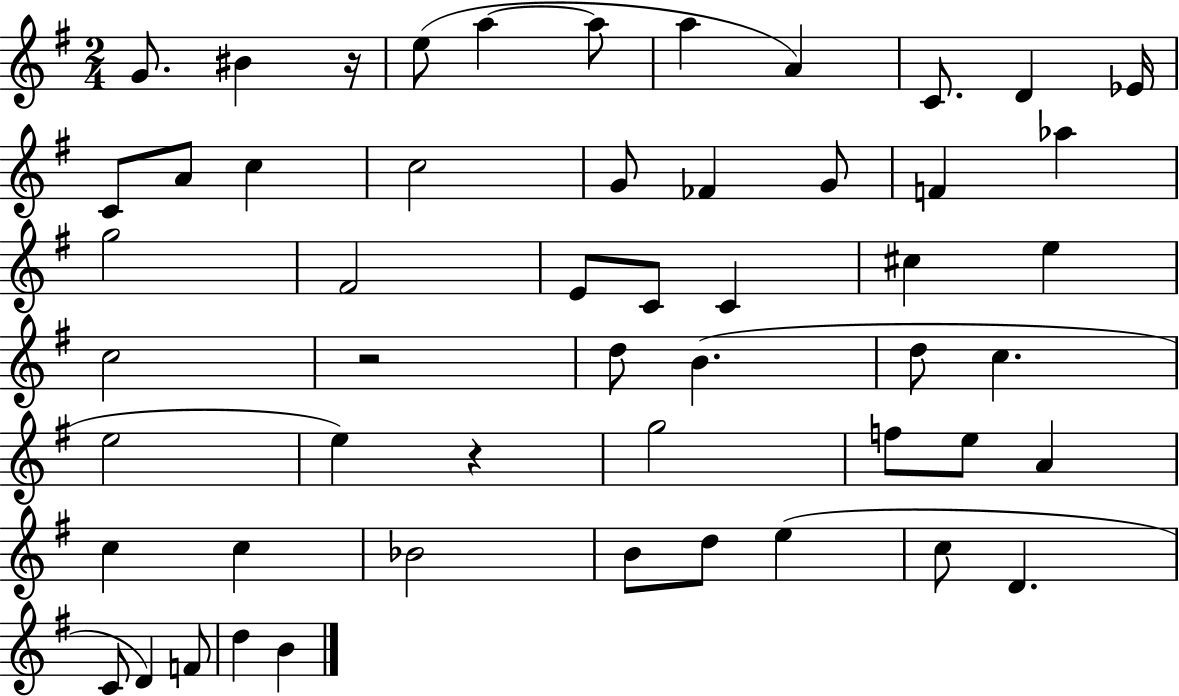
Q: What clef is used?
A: treble